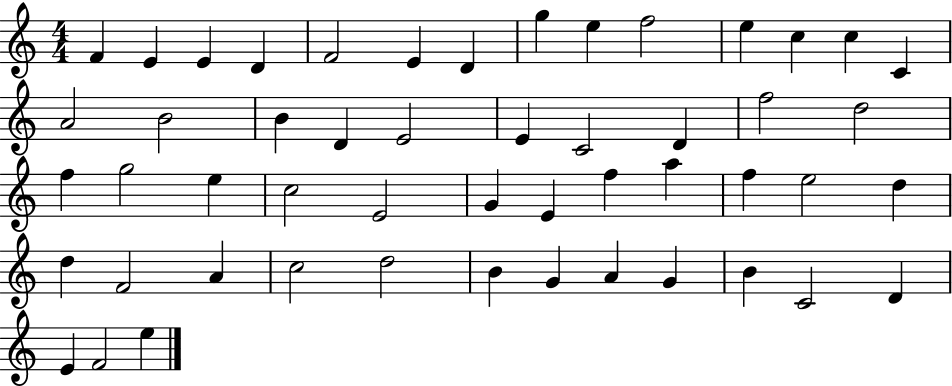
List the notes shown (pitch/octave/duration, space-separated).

F4/q E4/q E4/q D4/q F4/h E4/q D4/q G5/q E5/q F5/h E5/q C5/q C5/q C4/q A4/h B4/h B4/q D4/q E4/h E4/q C4/h D4/q F5/h D5/h F5/q G5/h E5/q C5/h E4/h G4/q E4/q F5/q A5/q F5/q E5/h D5/q D5/q F4/h A4/q C5/h D5/h B4/q G4/q A4/q G4/q B4/q C4/h D4/q E4/q F4/h E5/q